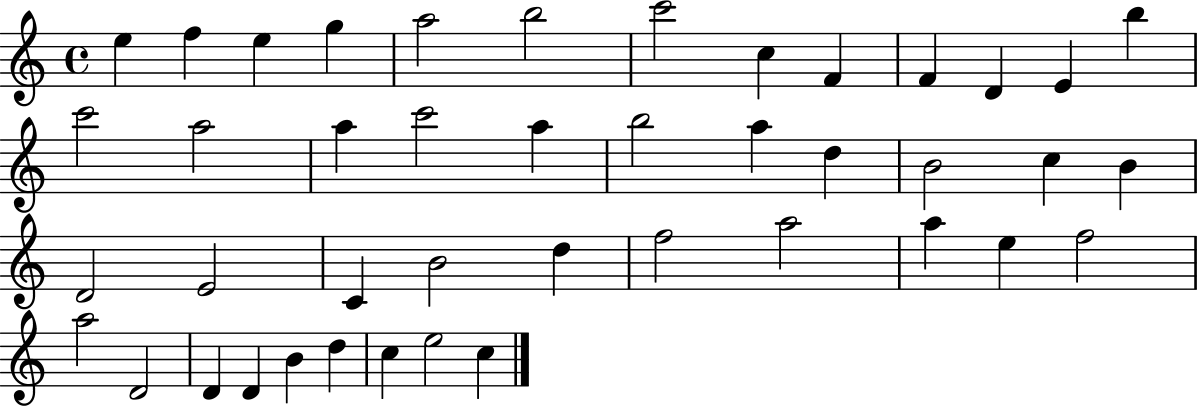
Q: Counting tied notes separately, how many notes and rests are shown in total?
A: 43